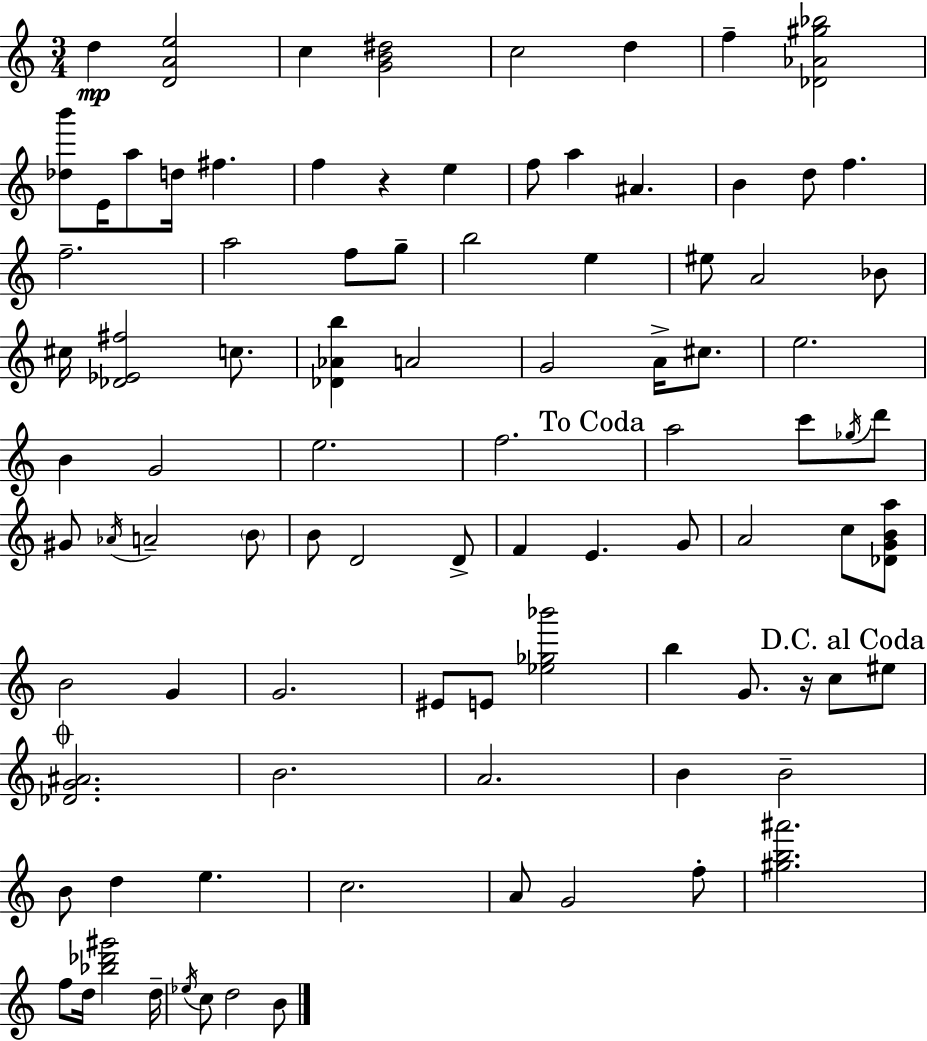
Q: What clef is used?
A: treble